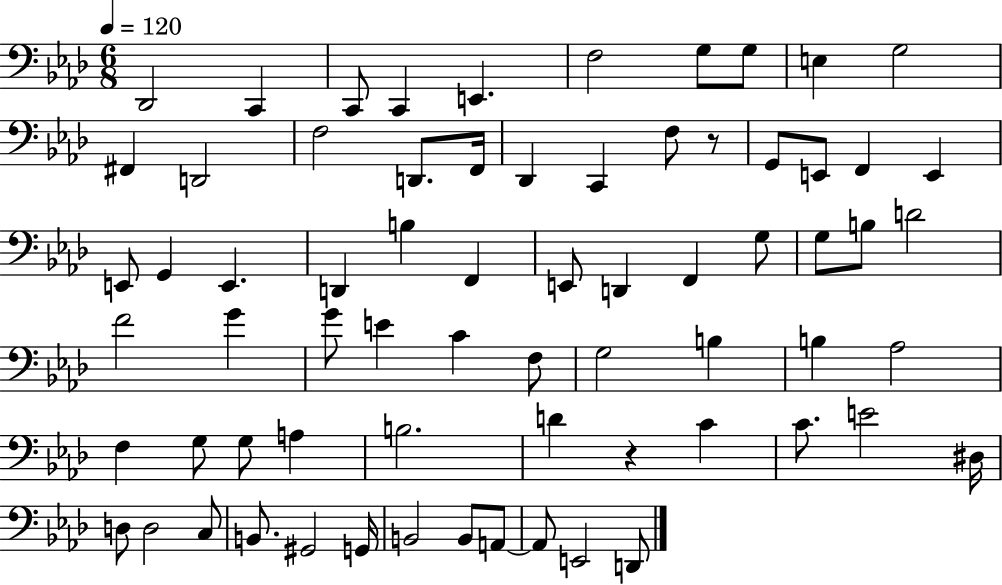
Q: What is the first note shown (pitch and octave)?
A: Db2